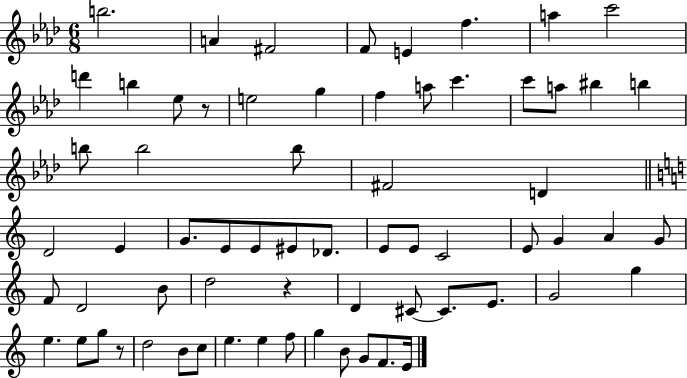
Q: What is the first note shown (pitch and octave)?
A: B5